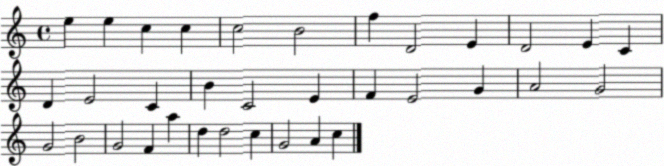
X:1
T:
M:C
L:1/8
K:C
e2 e2 c2 c2 | c4 B4 | f2 D4 E2 | D4 E2 C2 |
D2 E4 C2 | B2 C4 E2 | F2 E4 G2 | A4 G4 |
G4 B4 | G4 F2 a2 | d2 d4 c2 | G4 A2 c2 |]